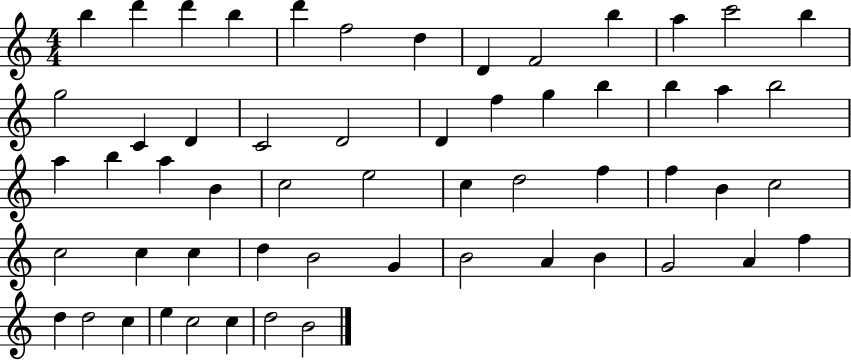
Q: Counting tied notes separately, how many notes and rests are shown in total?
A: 57